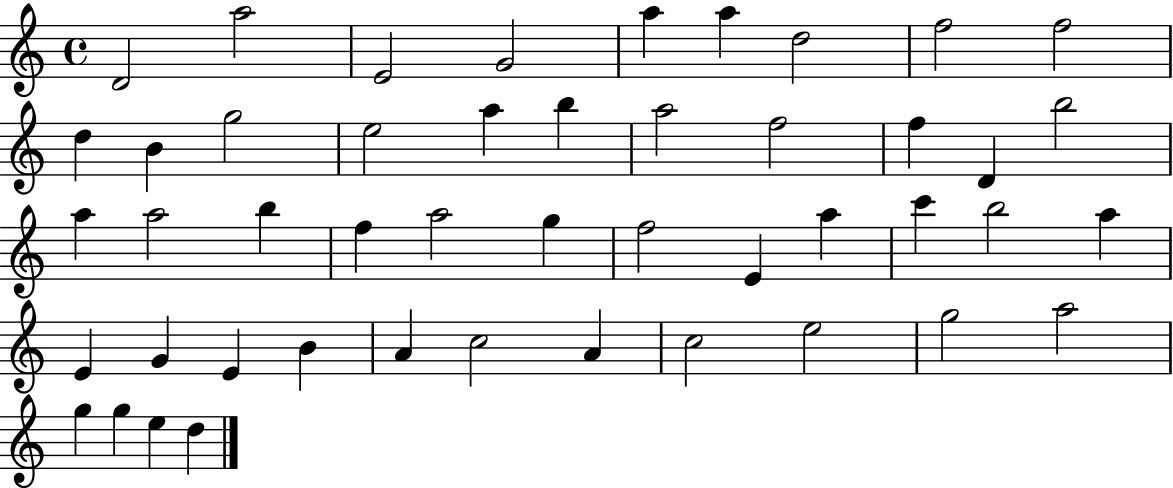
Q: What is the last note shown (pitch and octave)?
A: D5